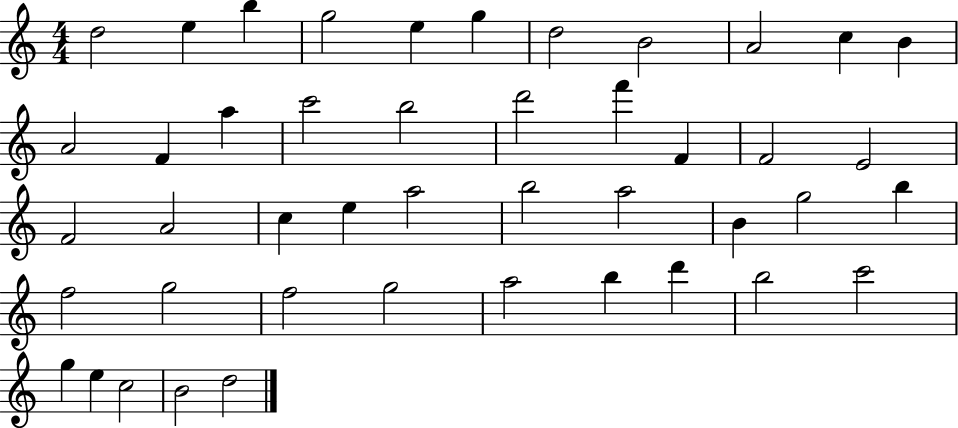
X:1
T:
M:4/4
L:1/8
K:C
d4 e2 b2 | g4 e2 g2 | d4 B4 | A4 c2 B2 |
A4 F2 a2 | c'4 b4 | d'4 f'2 F2 | F4 E4 |
F4 A4 | c2 e2 a4 | b4 a4 | B2 g4 b2 |
f4 g4 | f4 g4 | a4 b2 d'2 | b4 c'4 |
g2 e2 c4 | B4 d4 |]